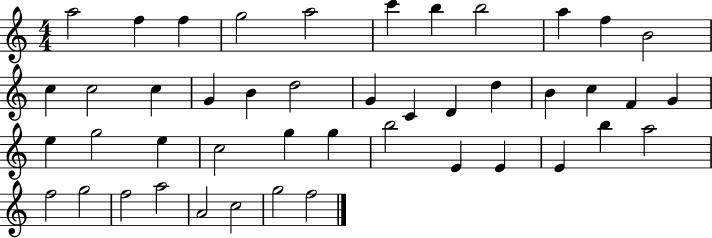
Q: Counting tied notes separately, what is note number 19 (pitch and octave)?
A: C4